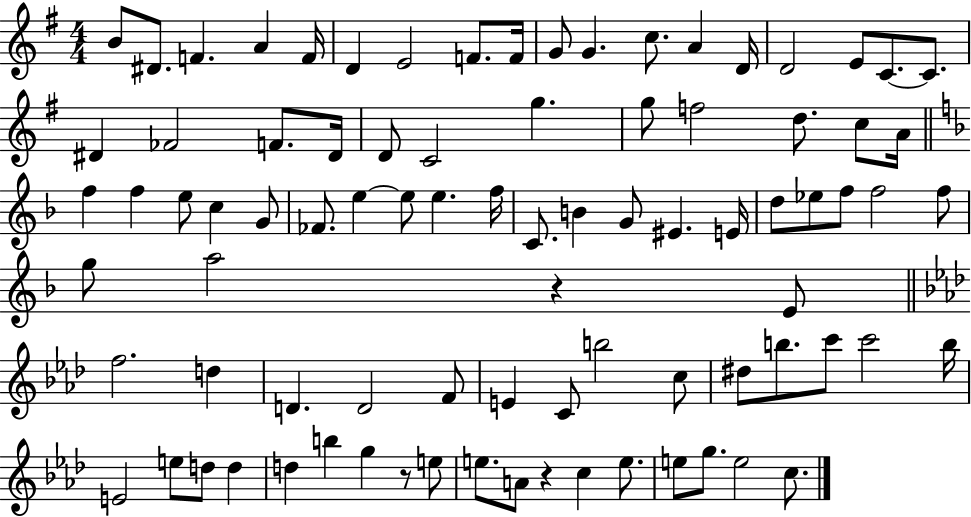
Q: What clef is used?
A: treble